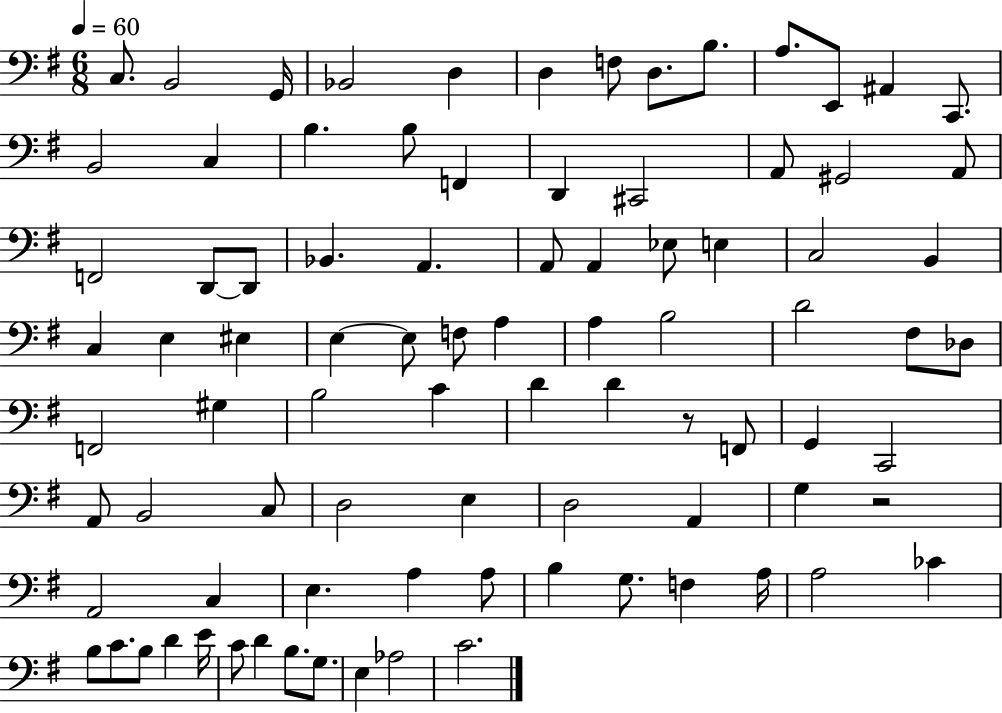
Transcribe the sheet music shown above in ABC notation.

X:1
T:
M:6/8
L:1/8
Q:1/4=60
K:G clef=bass
C,3/2 B,,4 G,,/2 | _B,,4 D,2 | D,2 =F, D,3/2 B,3/2 | A,3/2 E,, ^A,,2 C,,3/2 |
B,,4 C,2 | B,3 B, =F,,2 | D,,2 ^C,,4 | A,, ^G,,4 A,, |
=F,,4 D,,- D,, | _B,,3 A,,3 | A,, A,,2 _E, =E,2 | C,4 B,,2 |
C,2 E,2 ^E,2 | E,2- E, =F, A,2 | A,2 B,4 | D4 F, _D, |
=F,,4 ^G,2 | B,4 C2 | D2 D2 z =F,, | G,,2 C,,4 |
A,, B,,4 C, | D,4 E,2 | D,4 A,,2 | G,2 z4 |
A,,4 C,2 | E,3 A,2 A, | B,2 G,3/2 =F,2 A,/2 | A,4 _C2 |
B, C3/2 B, D2 E/2 | C D2 B,3/2 G,3/2 | E,2 _A,4 | C6 |]